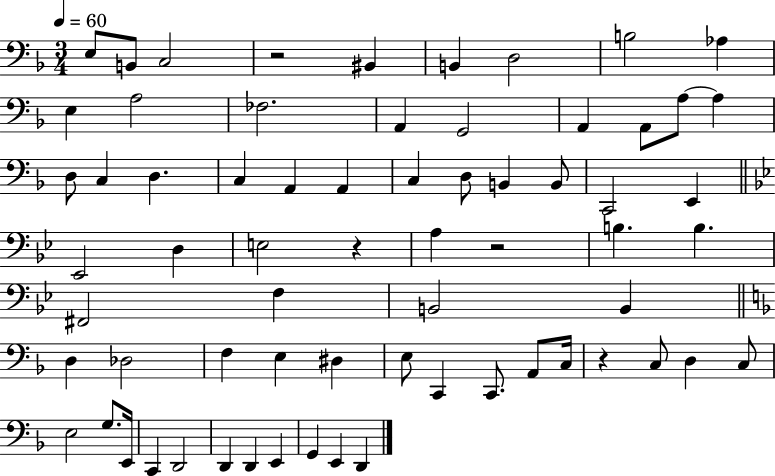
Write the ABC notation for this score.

X:1
T:
M:3/4
L:1/8
Q:1/4=60
K:F clef=bass
E, =B,, C,4 | z4 ^B,,2 | =B,,2 D,4 | =B,4 _A,2 |
E,2 A,4 | _F,6 | A,,2 G,,4 | A,,2 A,, A,- A,2 |
D, C,2 D,3 | C,2 A,,2 A,,2 | C,2 D, =B,,2 =B,, | C,,4 E,,2 ||
K:Gm clef=bass
E,,4 D,2 | =E,4 z2 | A,2 z4 | =B,3 =B,3 |
^F,,4 =F,2 | =B,,4 =B,,2 ||
K:F clef=bass
D,2 _D,4 | F,2 E,2 ^D,2 | E, C,,2 C,,3/2 A,, C,/2 | z2 C, D,2 C, |
E,4 G,3/2 E,,/2 | C,,2 D,,4 | D,,2 D,,2 E,,2 | G,,2 E,,2 D,,2 |]